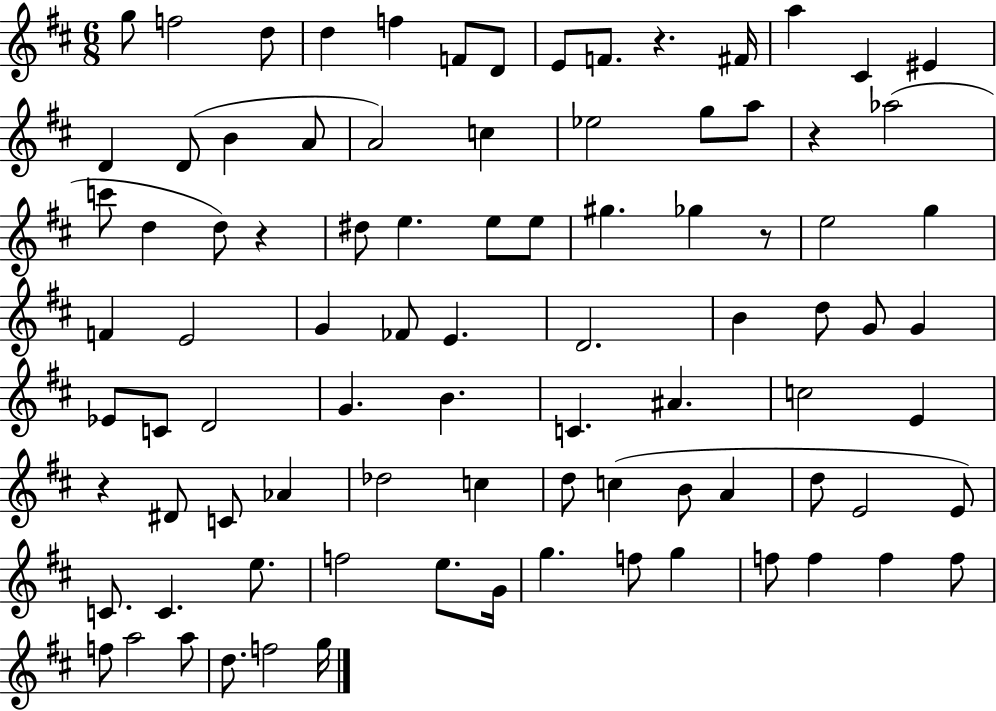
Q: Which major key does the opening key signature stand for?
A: D major